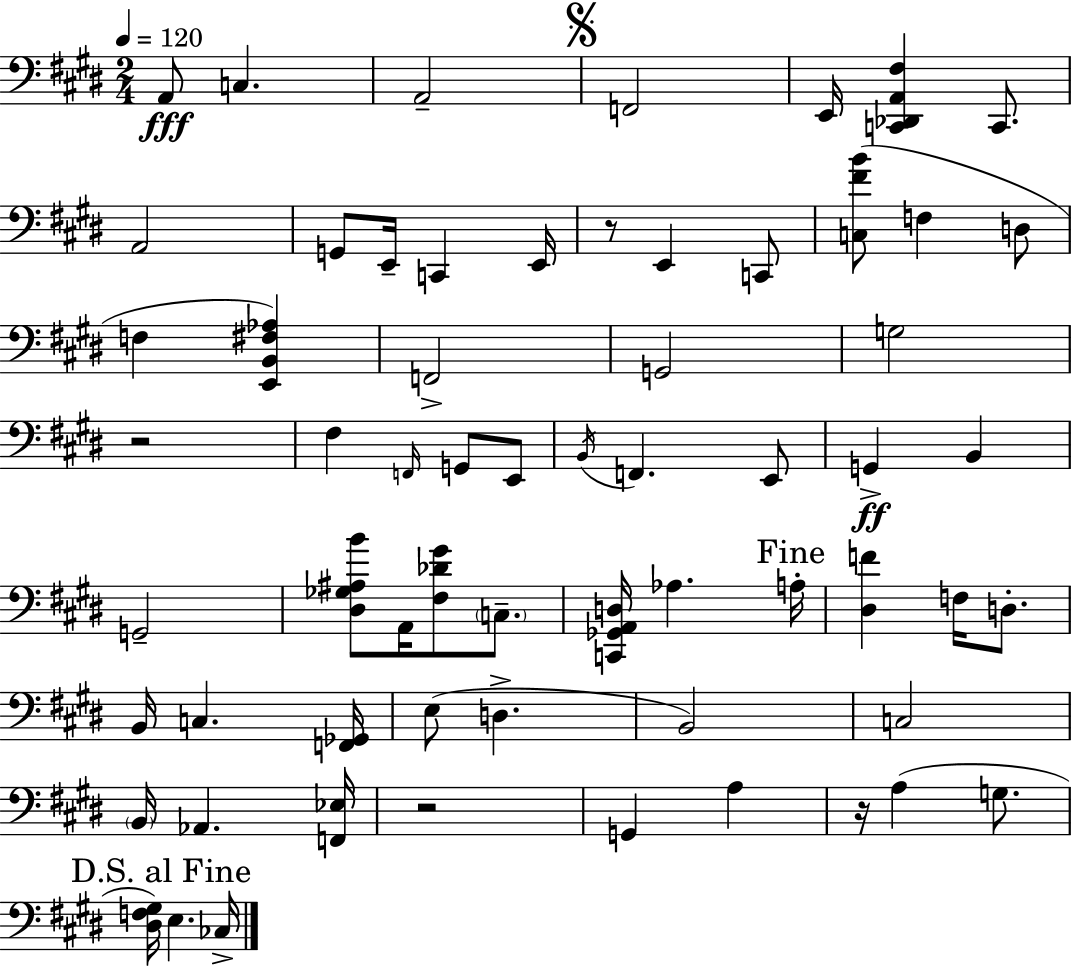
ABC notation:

X:1
T:
M:2/4
L:1/8
Q:1/4=120
K:E clef=bass
!fff!A,, =C,3 | !tenuto!A,,4 !segno!| =F,,4 | E,,/2 [=C,,_D,,A,,F,]2 =C,,3/2 |
A,,4 | =G,, !tenuto!E,,/2 =C,,2 E,,/2 | z E,,2 =C,, | ([=C,FB] =F,2 =D, |
=F,2 [E,,B,,^F,_A,]2) | !accent!=F,,4 | =G,,4 | =G,4 |
z4 | F,2 {=F,,/2} =G,, E,, | {/B,,/2} =F,,3 E,, | !ff!!accent!=G,,2 B,,2 |
!tenuto!=G,,4 | [D,_G,^A,B] =A,,/2 [F,_D^G] !tenuto!=C,3/2 | [=C,,_G,,A,,=D,]/2 _A,3 .=A,/2 "^Fine"| [D,=F]2 =F,/2 .=D,3/2 |
B,,/2 =C,3 [=F,,_G,,]/2 | (E, !accent!=D,3 | B,,4) | =C,4 |
B,,/2 _A,,3 [=F,,_E,]/2 | z4 | =G,,2 A,2 | z/2 (A,2 =G,3/2 |
[D,=F,G,]/2) E,3 !accent!_C,/2 "^D.S. al Fine"|]